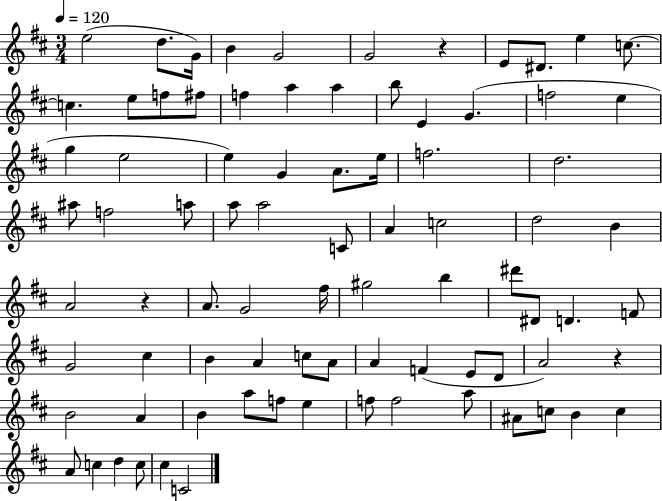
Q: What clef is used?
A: treble